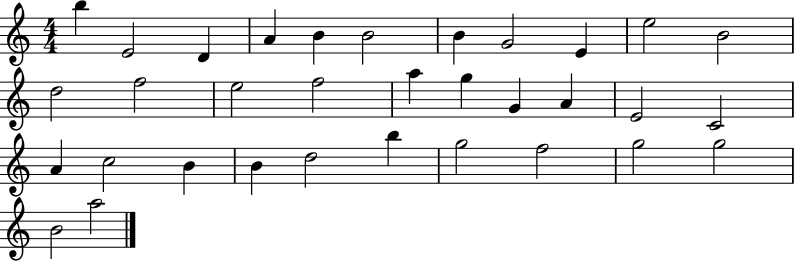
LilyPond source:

{
  \clef treble
  \numericTimeSignature
  \time 4/4
  \key c \major
  b''4 e'2 d'4 | a'4 b'4 b'2 | b'4 g'2 e'4 | e''2 b'2 | \break d''2 f''2 | e''2 f''2 | a''4 g''4 g'4 a'4 | e'2 c'2 | \break a'4 c''2 b'4 | b'4 d''2 b''4 | g''2 f''2 | g''2 g''2 | \break b'2 a''2 | \bar "|."
}